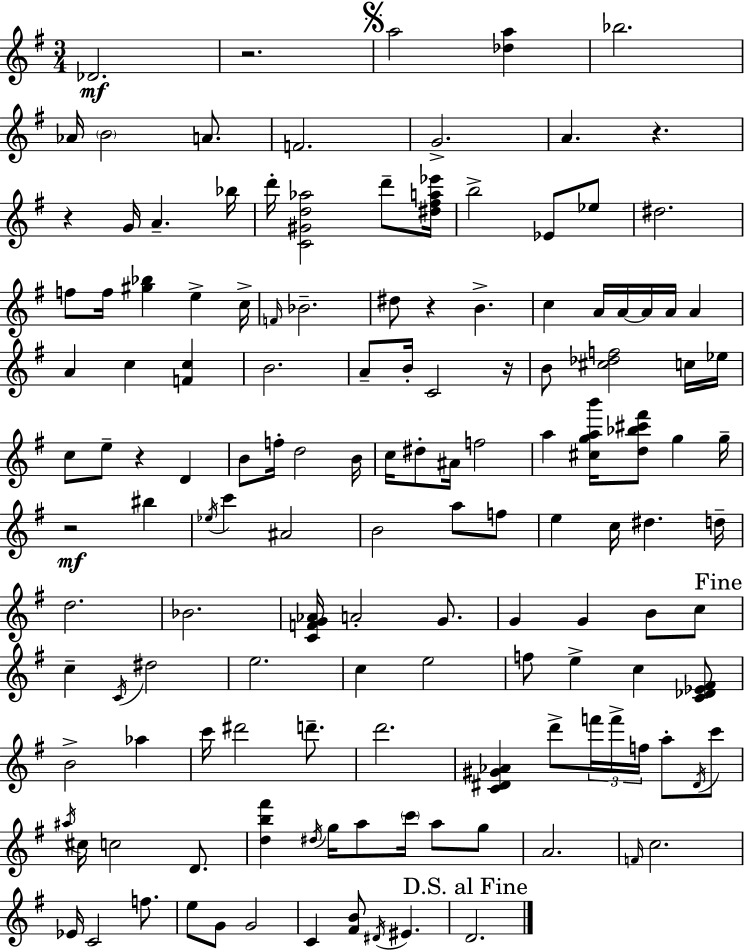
Db4/h. R/h. A5/h [Db5,A5]/q Bb5/h. Ab4/s B4/h A4/e. F4/h. G4/h. A4/q. R/q. R/q G4/s A4/q. Bb5/s D6/s [C4,G#4,D5,Ab5]/h D6/e [D#5,F#5,A5,Eb6]/s B5/h Eb4/e Eb5/e D#5/h. F5/e F5/s [G#5,Bb5]/q E5/q C5/s {F4/s} Bb4/h. D#5/e R/q B4/q. C5/q A4/s A4/s A4/s A4/s A4/q A4/q C5/q [F4,C5]/q B4/h. A4/e B4/s C4/h R/s B4/e [C#5,Db5,F5]/h C5/s Eb5/s C5/e E5/e R/q D4/q B4/e F5/s D5/h B4/s C5/s D#5/e A#4/s F5/h A5/q [C#5,G5,A5,B6]/s [D5,Bb5,C#6,F#6]/e G5/q G5/s R/h B#5/q {Eb5/s} C6/q A#4/h B4/h A5/e F5/e E5/q C5/s D#5/q. D5/s D5/h. Bb4/h. [C4,F4,G4,Ab4]/s A4/h G4/e. G4/q G4/q B4/e C5/e C5/q {C4/s} D#5/h E5/h. C5/q E5/h F5/e E5/q C5/q [C4,Db4,Eb4,F#4]/e B4/h Ab5/q C6/s D#6/h D6/e. D6/h. [C4,D#4,G#4,Ab4]/q D6/e 3(F6/s F6/s F5/s) A5/e {D#4/s} C6/e {A#5/s} C#5/s C5/h D4/e. [D5,B5,F#6]/q {D#5/s} G5/s A5/e C6/s A5/e G5/e A4/h. {F4/s} C5/h. Eb4/s C4/h F5/e. E5/e G4/e G4/h C4/q [F#4,B4]/e {D#4/s} E#4/q. D4/h.